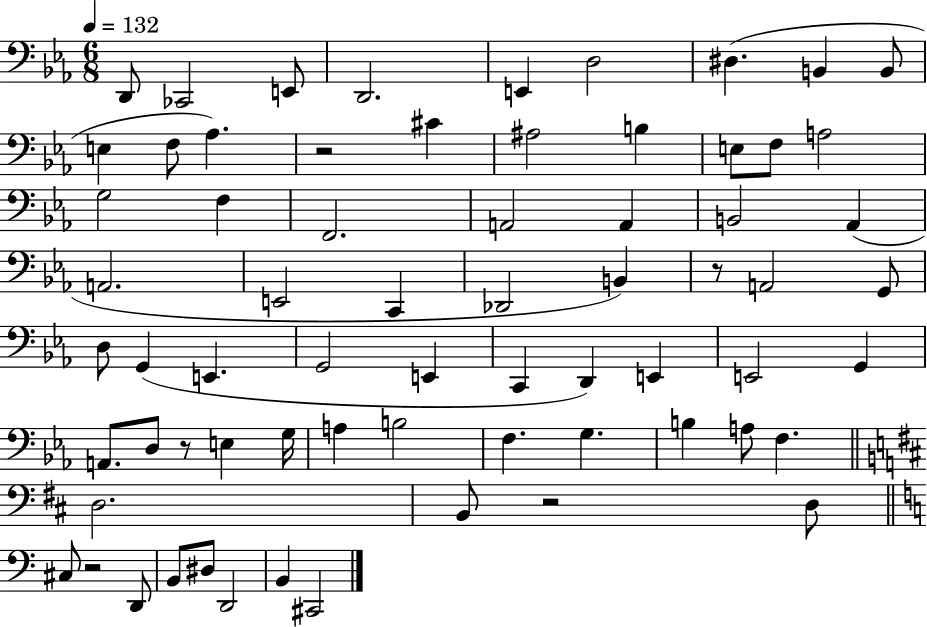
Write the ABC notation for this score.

X:1
T:
M:6/8
L:1/8
Q:1/4=132
K:Eb clef=bass
D,, _C,,4 =E,, | D,,6 | =E,,2 D,4 | (^D,3 =B,,2 =B,, |
=E,2 F, A,3) | z4 ^C2 | ^A,4 =B,2 | =E, F, =A,4 |
G,4 F,2 | F,,6 | =A,,4 =A,,2 | =B,,4 (A,,2 |
=A,,6 | =E,,4 C,,2 | _D,,4 =B,,2) | z =A,,4 G,, |
D, (G,,2 =E,,3 | G,,4 =E,,2 | C,,2 D,,2) =E,,2 | =E,,4 G,,2 |
=A,,3/2 D, z =E,2 G,/2 | =A,2 =B,4 | F,3 G,3 | =B,2 =A, F,3 ||
K:D clef=bass
D,6 | B,, z4 D, ||
K:Am clef=bass
^C, z4 D,, | B,, ^D, =D,,4 | B,,2 ^C,,4 |]